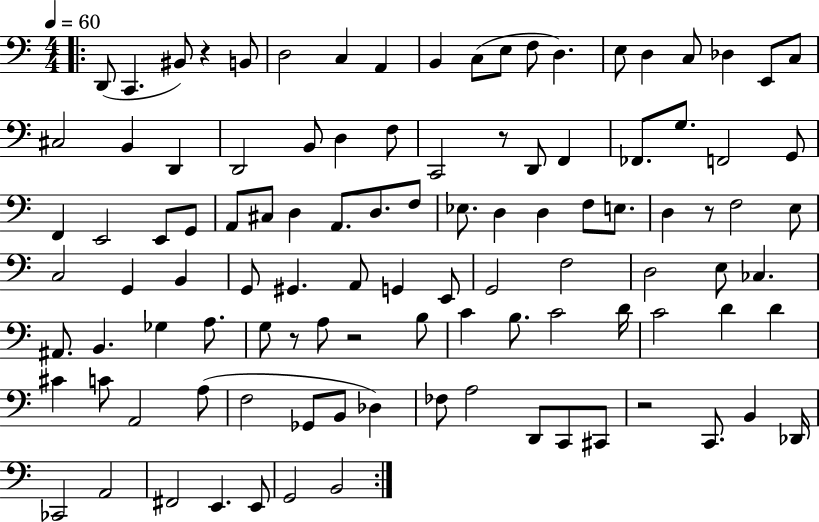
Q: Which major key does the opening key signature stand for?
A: C major